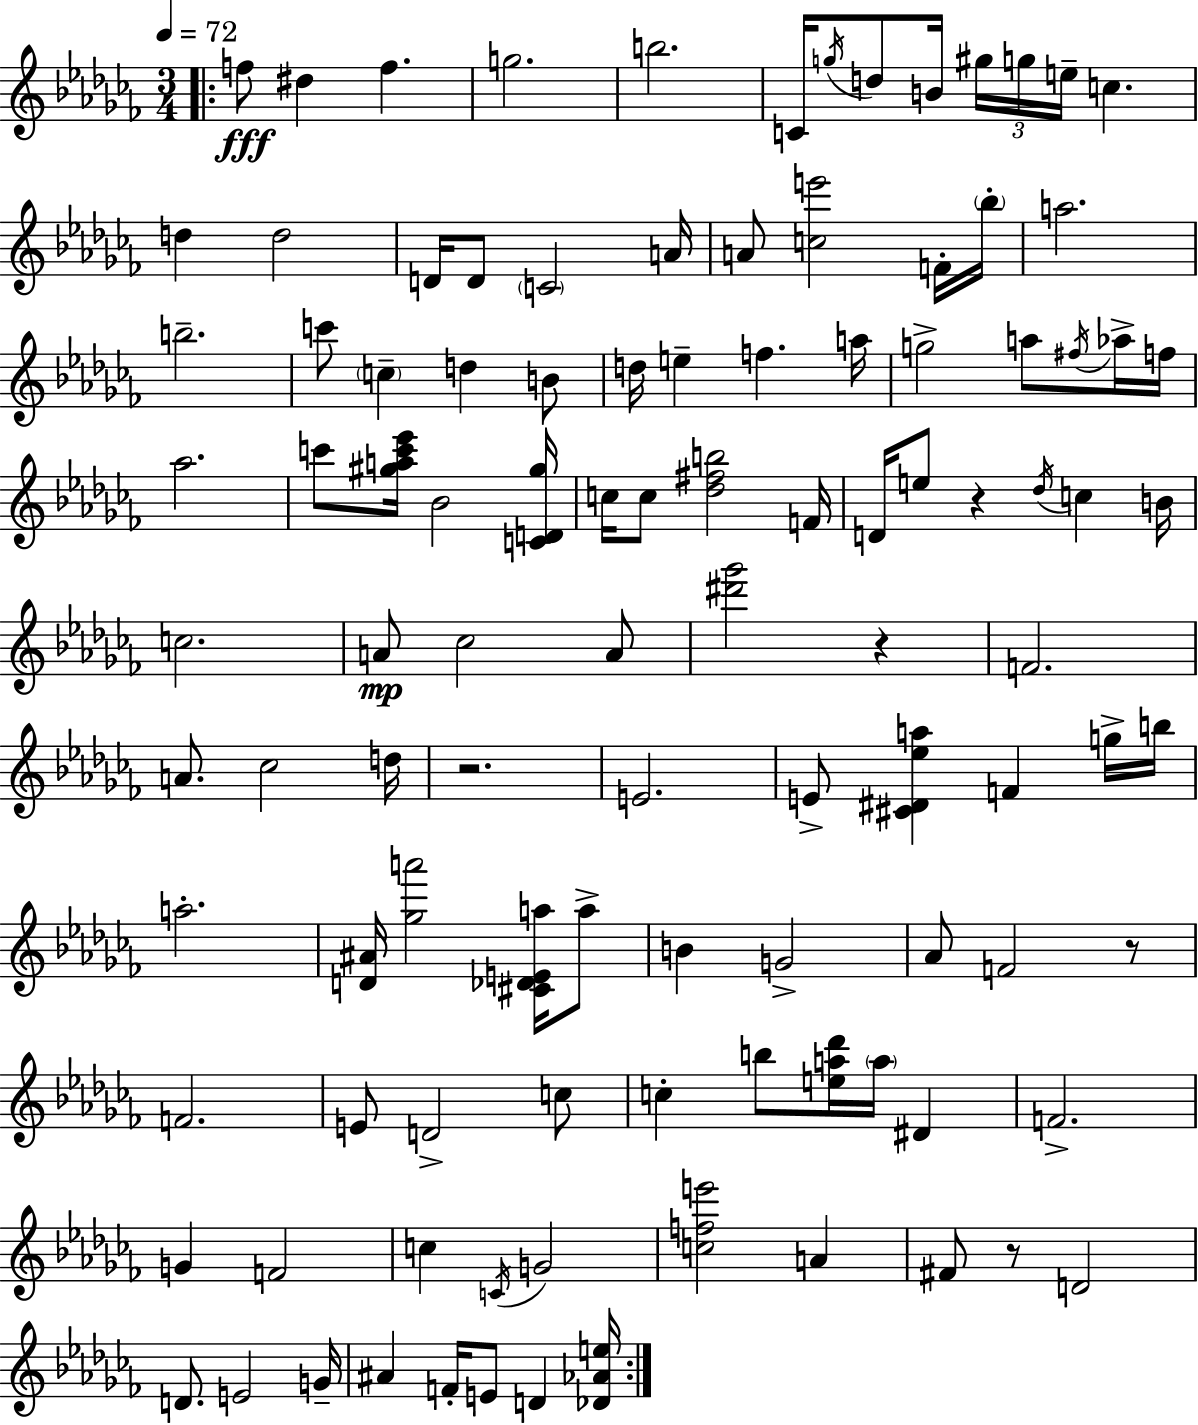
F5/e D#5/q F5/q. G5/h. B5/h. C4/s {G5/s} D5/e B4/s 3(G#5/s G5/s E5/s) C5/q. D5/q D5/h D4/s D4/e C4/h A4/s A4/e [C5,E6]/h F4/s Bb5/s A5/h. B5/h. C6/e C5/q D5/q B4/e D5/s E5/q F5/q. A5/s G5/h A5/e {F#5/s} Ab5/s F5/s Ab5/h. C6/e [G#5,A5,C6,Eb6]/s Bb4/h [C4,D4,G#5]/s C5/s C5/e [Db5,F#5,B5]/h F4/s D4/s E5/e R/q {Db5/s} C5/q B4/s C5/h. A4/e Cb5/h A4/e [D#6,Gb6]/h R/q F4/h. A4/e. Cb5/h D5/s R/h. E4/h. E4/e [C#4,D#4,Eb5,A5]/q F4/q G5/s B5/s A5/h. [D4,A#4]/s [Gb5,A6]/h [C#4,Db4,E4,A5]/s A5/e B4/q G4/h Ab4/e F4/h R/e F4/h. E4/e D4/h C5/e C5/q B5/e [E5,A5,Db6]/s A5/s D#4/q F4/h. G4/q F4/h C5/q {C4/s} G4/h [C5,F5,E6]/h A4/q F#4/e R/e D4/h D4/e. E4/h G4/s A#4/q F4/s E4/e D4/q [Db4,Ab4,E5]/s